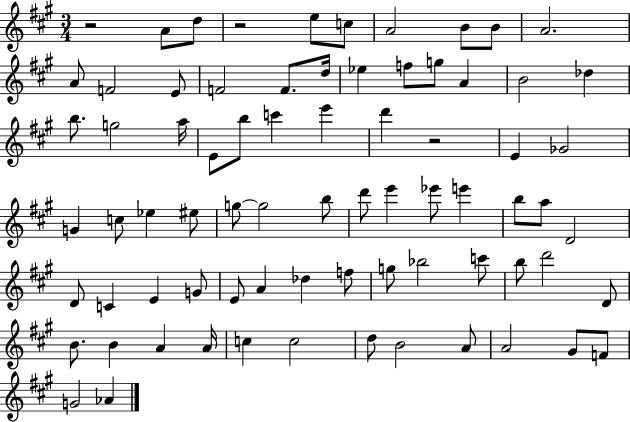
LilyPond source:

{
  \clef treble
  \numericTimeSignature
  \time 3/4
  \key a \major
  r2 a'8 d''8 | r2 e''8 c''8 | a'2 b'8 b'8 | a'2. | \break a'8 f'2 e'8 | f'2 f'8. d''16 | ees''4 f''8 g''8 a'4 | b'2 des''4 | \break b''8. g''2 a''16 | e'8 b''8 c'''4 e'''4 | d'''4 r2 | e'4 ges'2 | \break g'4 c''8 ees''4 eis''8 | g''8~ g''2 b''8 | d'''8 e'''4 ees'''8 e'''4 | b''8 a''8 d'2 | \break d'8 c'4 e'4 g'8 | e'8 a'4 des''4 f''8 | g''8 bes''2 c'''8 | b''8 d'''2 d'8 | \break b'8. b'4 a'4 a'16 | c''4 c''2 | d''8 b'2 a'8 | a'2 gis'8 f'8 | \break g'2 aes'4 | \bar "|."
}